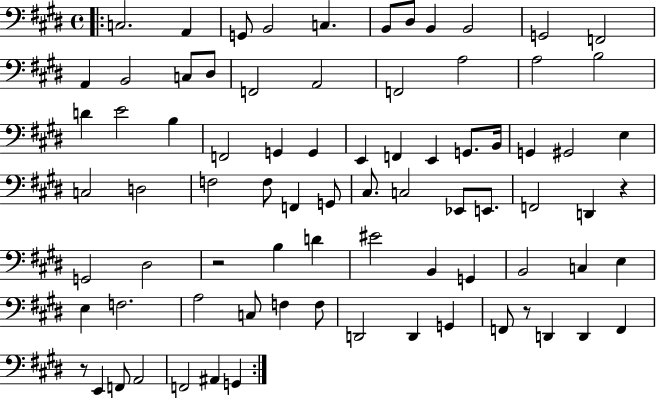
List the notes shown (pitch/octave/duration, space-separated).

C3/h. A2/q G2/e B2/h C3/q. B2/e D#3/e B2/q B2/h G2/h F2/h A2/q B2/h C3/e D#3/e F2/h A2/h F2/h A3/h A3/h B3/h D4/q E4/h B3/q F2/h G2/q G2/q E2/q F2/q E2/q G2/e. B2/s G2/q G#2/h E3/q C3/h D3/h F3/h F3/e F2/q G2/e C#3/e. C3/h Eb2/e E2/e. F2/h D2/q R/q G2/h D#3/h R/h B3/q D4/q E#4/h B2/q G2/q B2/h C3/q E3/q E3/q F3/h. A3/h C3/e F3/q F3/e D2/h D2/q G2/q F2/e R/e D2/q D2/q F2/q R/e E2/q F2/e A2/h F2/h A#2/q G2/q